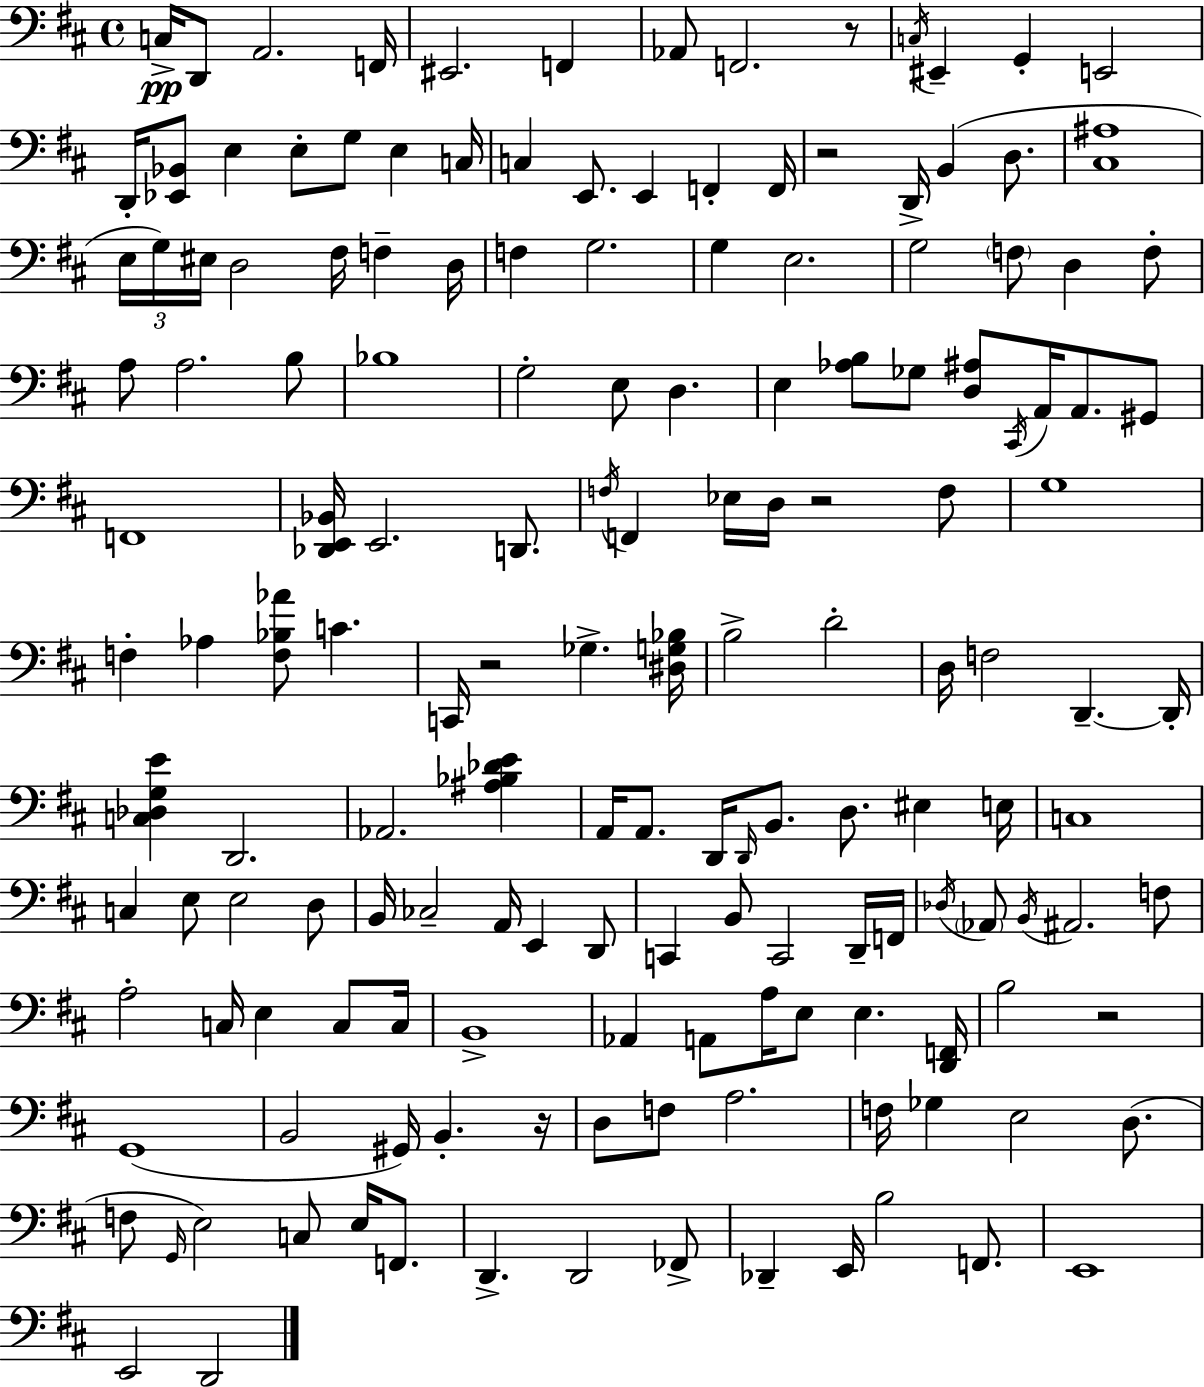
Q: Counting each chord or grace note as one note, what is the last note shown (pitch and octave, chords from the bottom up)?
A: D2